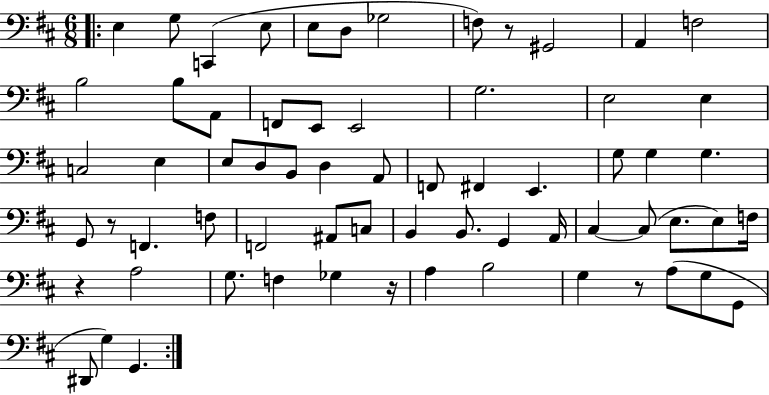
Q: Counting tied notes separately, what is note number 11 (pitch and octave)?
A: F3